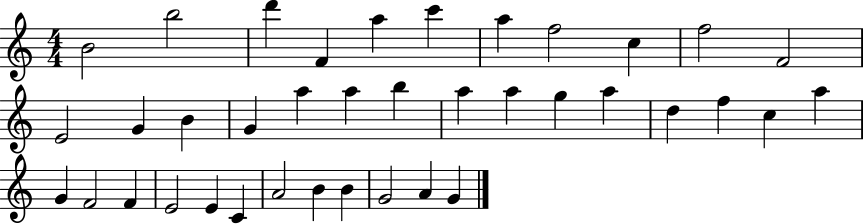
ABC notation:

X:1
T:
M:4/4
L:1/8
K:C
B4 b4 | d'2 F2 a2 c'2 | a2 f4 c2 | f4 F4 |
E4 G2 B2 | G2 a2 a2 b2 | a2 a2 g2 a2 | d2 f2 c2 a2 |
G2 F4 F2 | E4 E2 C2 | A4 B2 B2 | G4 A2 G2 |]